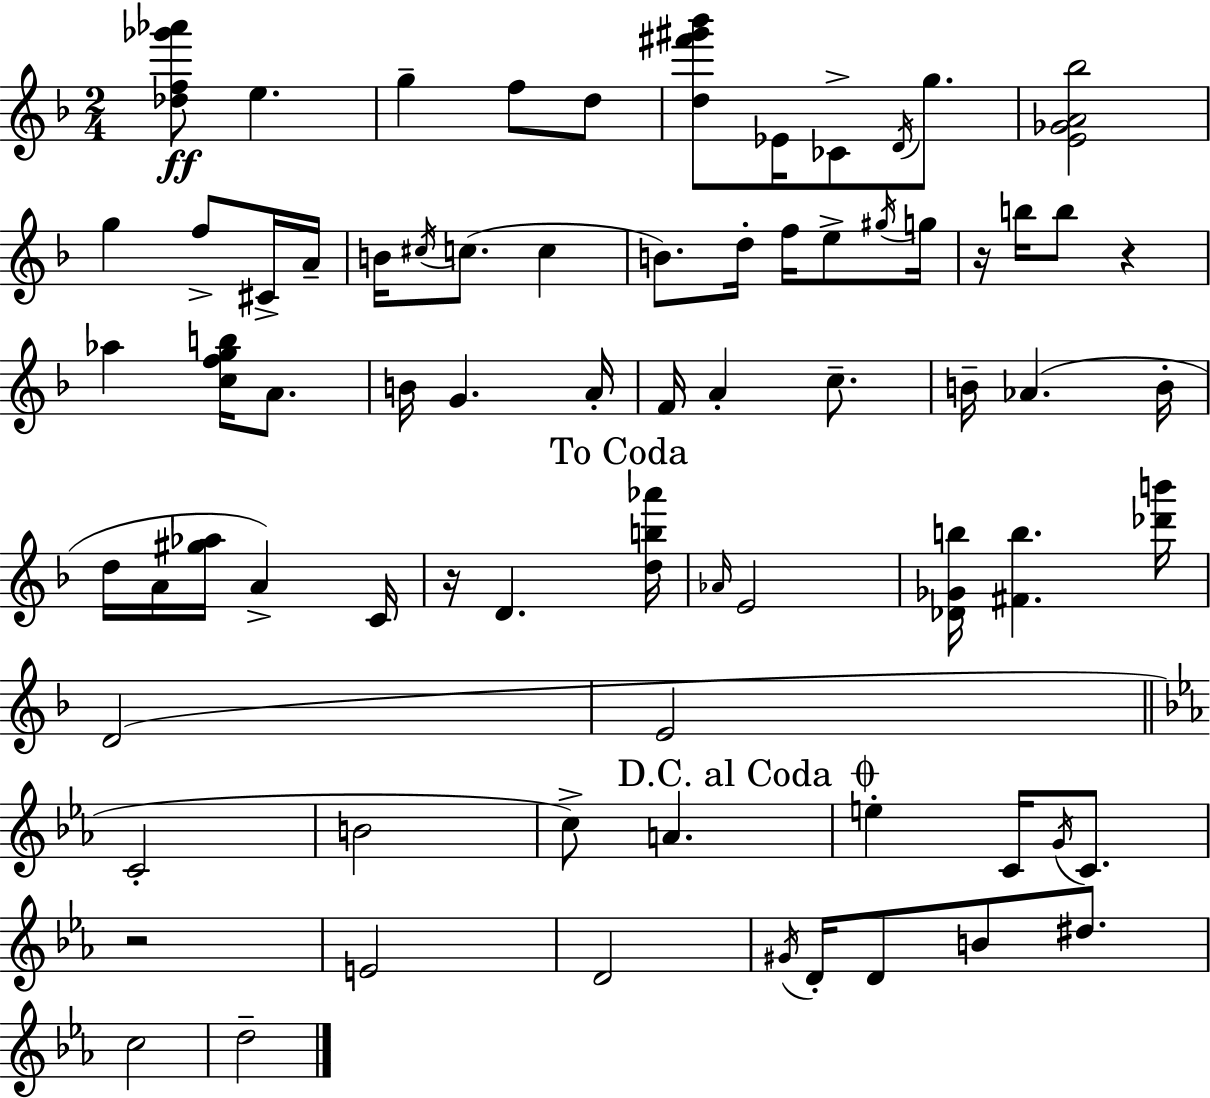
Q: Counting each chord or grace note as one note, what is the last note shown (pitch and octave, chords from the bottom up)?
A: D5